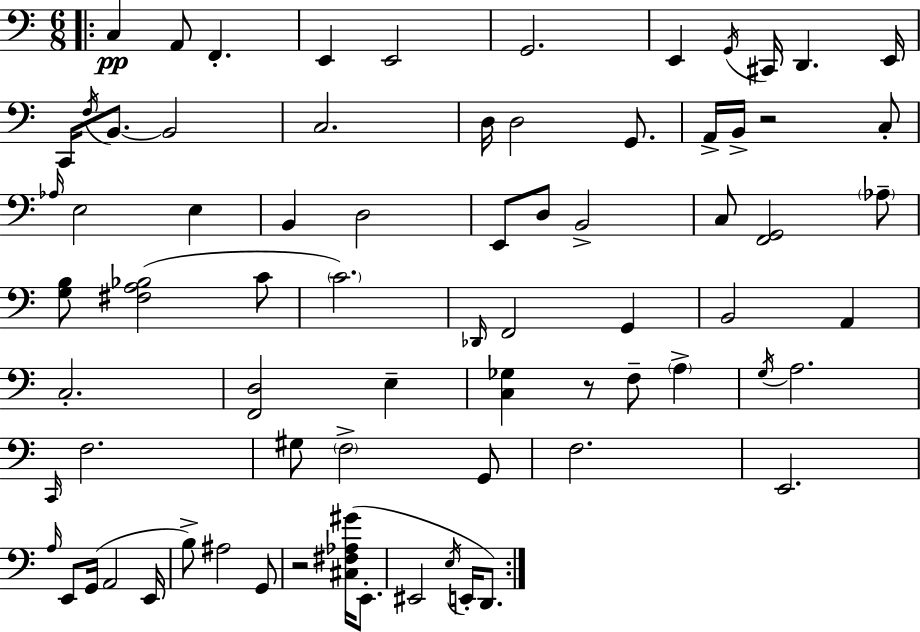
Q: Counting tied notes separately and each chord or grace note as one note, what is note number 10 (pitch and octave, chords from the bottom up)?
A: D2